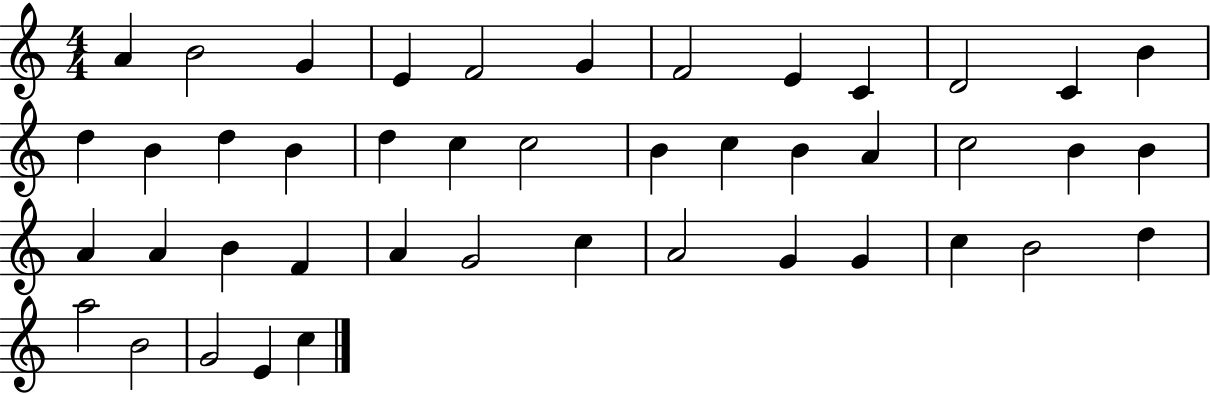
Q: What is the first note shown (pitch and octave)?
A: A4